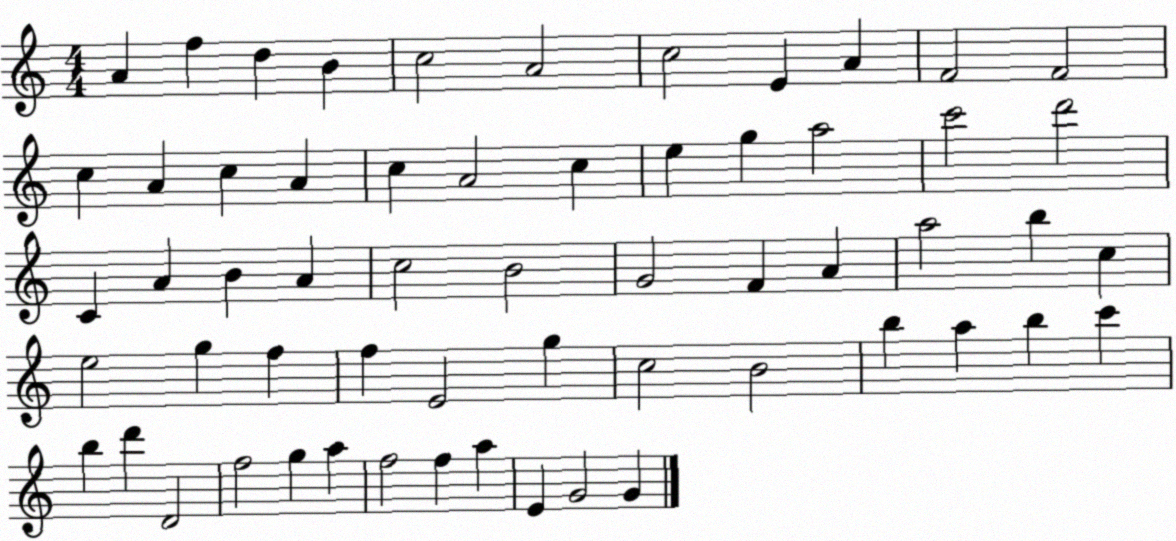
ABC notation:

X:1
T:
M:4/4
L:1/8
K:C
A2 f2 d2 B2 | c4 A4 | c4 E2 A2 | F4 F4 |
c2 A2 c2 A2 | c2 A4 c2 | e2 g2 a4 | c'4 d'4 |
C2 A2 B2 A2 | c4 B4 | G4 F2 A2 | a4 b2 c2 |
e4 g2 f2 | f2 E4 g2 | c4 B4 | b2 a2 b2 c'2 |
b2 d'2 D4 | f4 g2 a2 | f4 f2 a2 | E2 G4 G2 |]